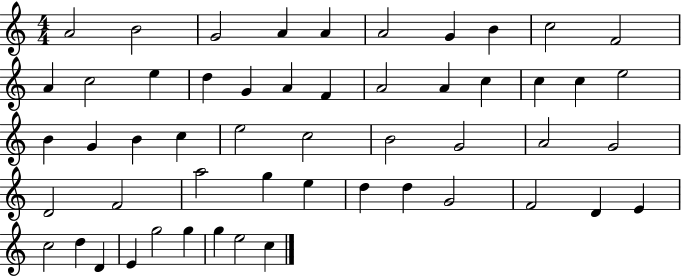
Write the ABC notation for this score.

X:1
T:
M:4/4
L:1/8
K:C
A4 B4 | G4 A2 A2 | A4 G2 B2 | c4 F4 |
A2 c4 e2 | d2 G2 A2 F2 | A4 A2 c2 | c2 c2 e4 |
B2 G2 B2 c2 | e4 c4 | B4 G4 | A4 G4 |
D4 F4 | a4 g2 e2 | d2 d2 G4 | F4 D2 E2 |
c4 d2 D2 | E2 g4 g2 | g2 e4 c2 |]